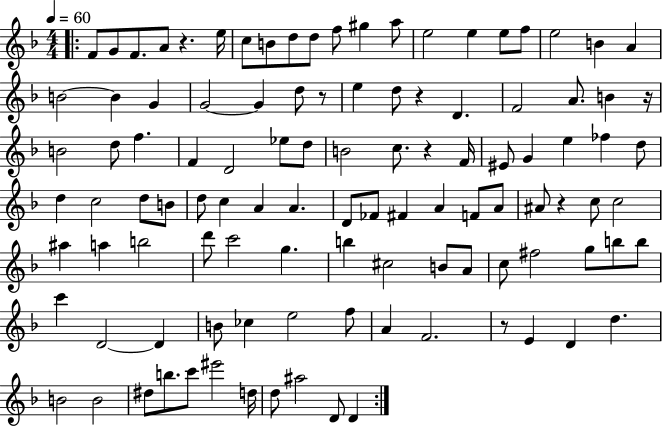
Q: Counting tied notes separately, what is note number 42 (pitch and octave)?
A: E#4